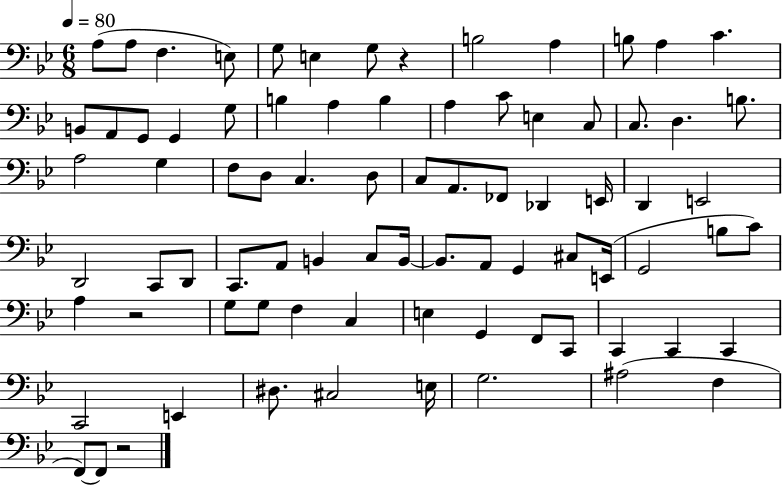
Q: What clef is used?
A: bass